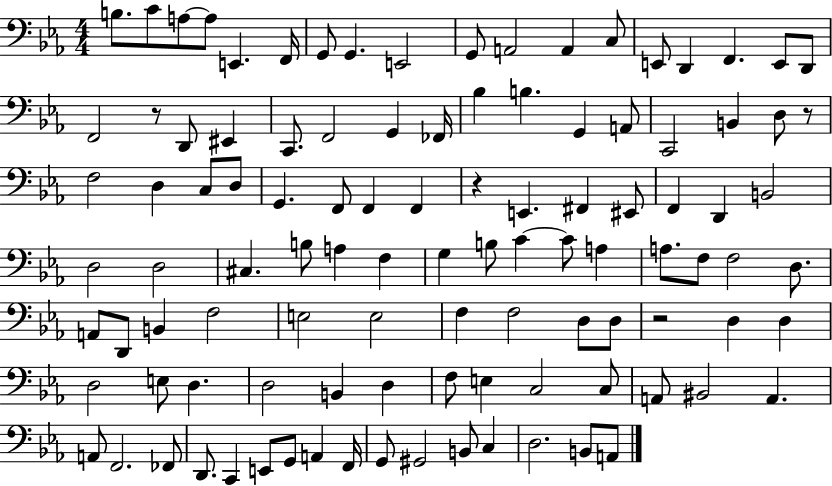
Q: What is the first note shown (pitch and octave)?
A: B3